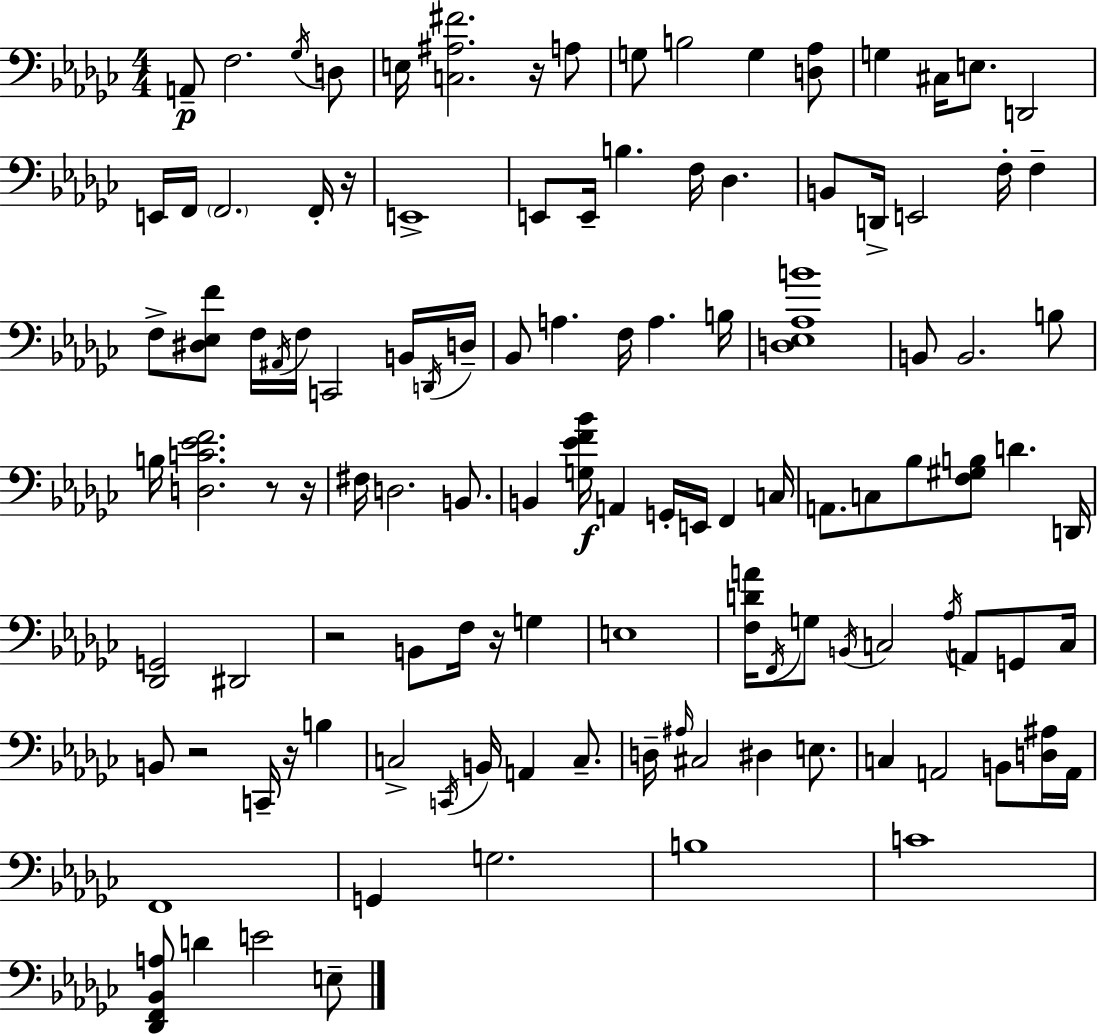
{
  \clef bass
  \numericTimeSignature
  \time 4/4
  \key ees \minor
  a,8--\p f2. \acciaccatura { ges16 } d8 | e16 <c ais fis'>2. r16 a8 | g8 b2 g4 <d aes>8 | g4 cis16 e8. d,2 | \break e,16 f,16 \parenthesize f,2. f,16-. r16 | e,1-> | e,8 e,16-- b4. f16 des4. | b,8 d,16-> e,2 f16-. f4-- | \break f8-> <dis ees f'>8 f16 \acciaccatura { ais,16 } f16 c,2 b,16 \acciaccatura { d,16 } d16-- | bes,8 a4. f16 a4. b16 | <d ees aes b'>1 | b,8 b,2. b8 | \break b16 <d c' ees' f'>2. r8 r16 | fis16 d2. b,8. | b,4 <g ees' f' bes'>16\f a,4 g,16-. e,16 f,4 c16 | a,8. c8 bes8 <f gis b>8 d'4. d,16 | \break <des, g,>2 dis,2 | r2 b,8 f16 r16 g4 | e1 | <f d' a'>16 \acciaccatura { f,16 } g8 \acciaccatura { b,16 } c2 \acciaccatura { aes16 } a,8 g,8 c16 | \break b,8 r2 c,16-- r16 b4 | c2-> \acciaccatura { c,16 } b,16 a,4 c8.-- | d16-- \grace { ais16 } cis2 dis4 e8. | c4 a,2 b,8 <d ais>16 a,16 | \break f,1 | g,4 g2. | b1 | c'1 | \break <des, f, bes, a>8 d'4 e'2 e8-- | \bar "|."
}